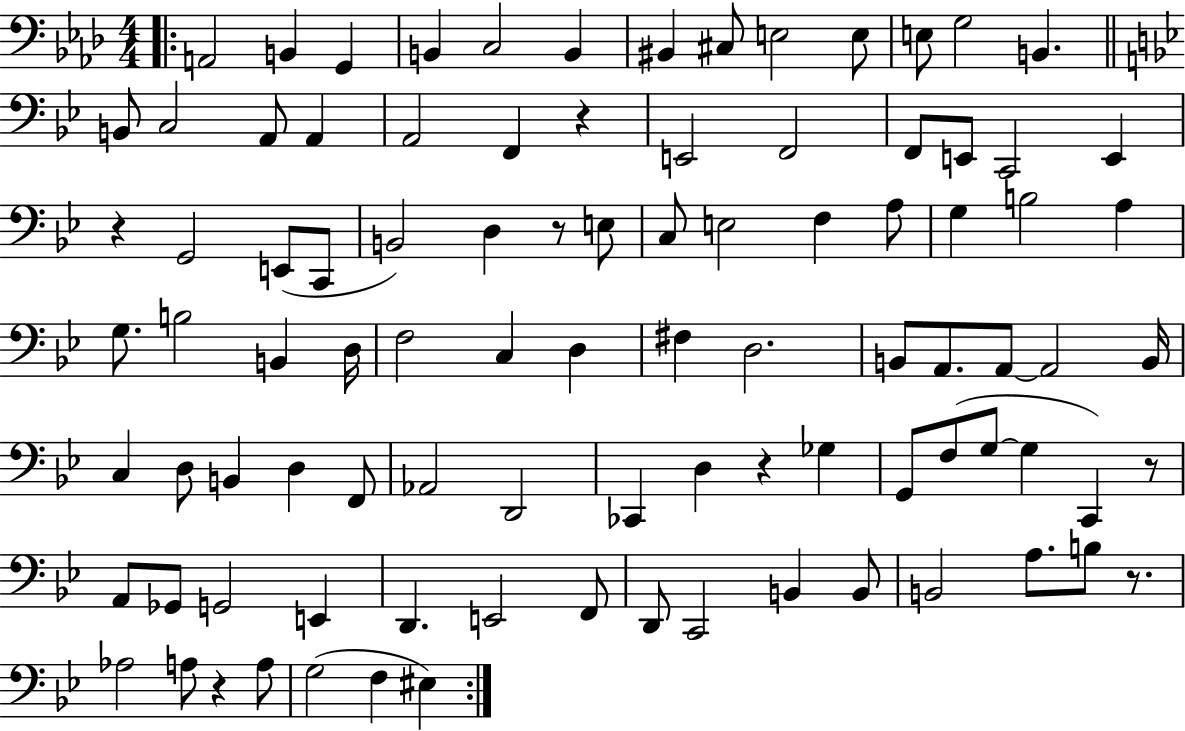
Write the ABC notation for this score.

X:1
T:
M:4/4
L:1/8
K:Ab clef=bass
|: =A,,4 =B,,2 G,,2 | =B,,2 C,4 =B,,2 | ^B,,2 ^C, =E,4 =E, | =E, G,4 =B,,3 ||
K:Gm clef=bass
=B,, C,4 A,, A,,2 | A,,4 F,,2 z2 | =E,,4 F,,4 | F,, =E,, C,,4 =E,,2 |
z2 G,,4 (=E,, C,, | =B,,4) D,2 z =E, | C, =E,4 F,2 A, | G,2 =B,4 A,2 |
G,3/2 =B,4 =B,,2 D,/2 | F,4 C,2 D,2 | ^F,2 D,6 | =B,, A,,3/2 A,,- A,,4 =B,,/2 |
C,2 D, =B,,2 D,2 F,, | _A,,4 D,,4 | _C,,2 D,2 z2 _G,2 | G,, (F, G,- G,2 C,,2) z |
A,, _G,, =G,,4 =E,,2 | D,,3 =E,,4 F,, | D,, C,,4 =B,,2 =B,, | =B,,4 A,3/2 =B, z3/2 |
_A,4 =A, z2 =A, | (G,4 F,2 ^E,2) :|